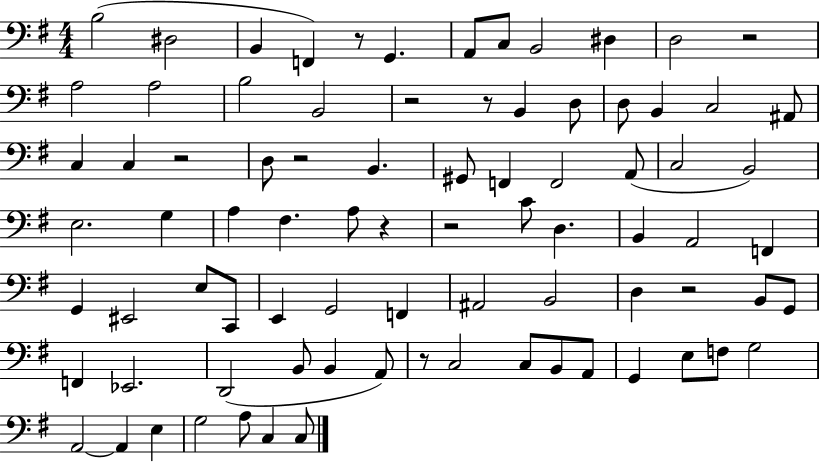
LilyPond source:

{
  \clef bass
  \numericTimeSignature
  \time 4/4
  \key g \major
  b2( dis2 | b,4 f,4) r8 g,4. | a,8 c8 b,2 dis4 | d2 r2 | \break a2 a2 | b2 b,2 | r2 r8 b,4 d8 | d8 b,4 c2 ais,8 | \break c4 c4 r2 | d8 r2 b,4. | gis,8 f,4 f,2 a,8( | c2 b,2) | \break e2. g4 | a4 fis4. a8 r4 | r2 c'8 d4. | b,4 a,2 f,4 | \break g,4 eis,2 e8 c,8 | e,4 g,2 f,4 | ais,2 b,2 | d4 r2 b,8 g,8 | \break f,4 ees,2. | d,2( b,8 b,4 a,8) | r8 c2 c8 b,8 a,8 | g,4 e8 f8 g2 | \break a,2~ a,4 e4 | g2 a8 c4 c8 | \bar "|."
}